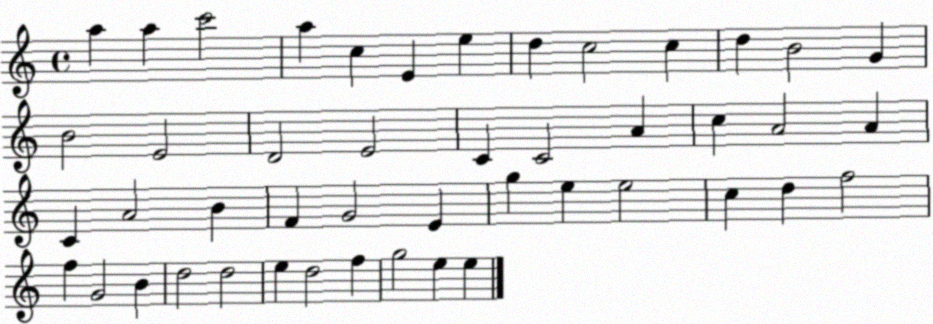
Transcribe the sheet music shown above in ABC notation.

X:1
T:
M:C
L:1/8
K:C
a2 a2 c'4 | a2 c2 E2 e2 | d2 c4 c2 | d2 B4 G2 |
B4 E4 | D4 E4 | C2 C4 A2 | c2 A4 A2 |
C2 A4 B2 | F2 G4 E2 | g2 e2 e4 | c2 d2 f4 |
f2 G4 B2 | d4 d4 | e2 d4 f2 | g4 e2 e2 |]